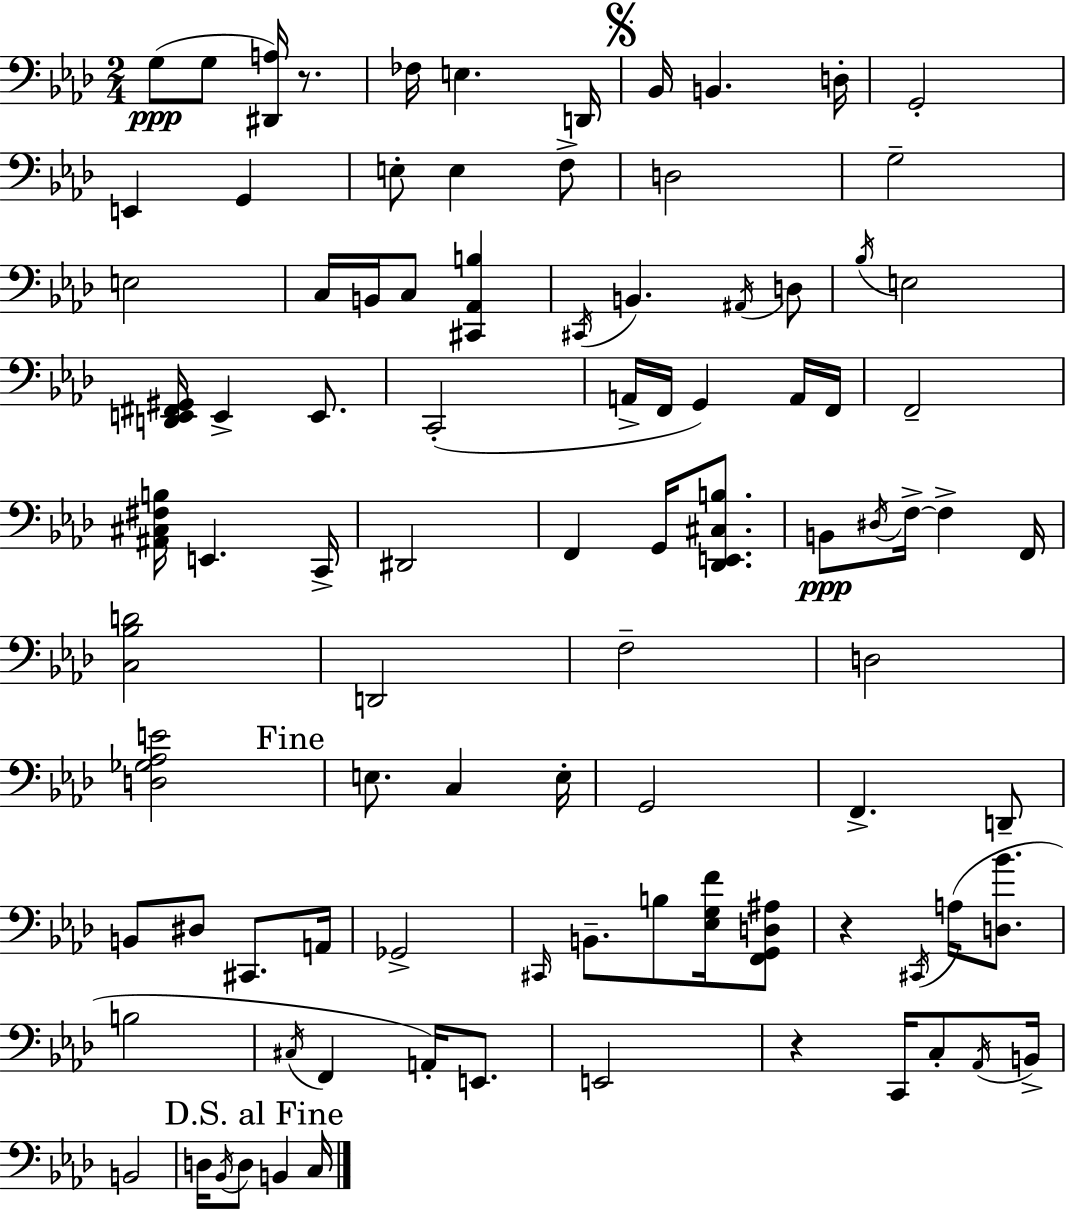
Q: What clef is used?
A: bass